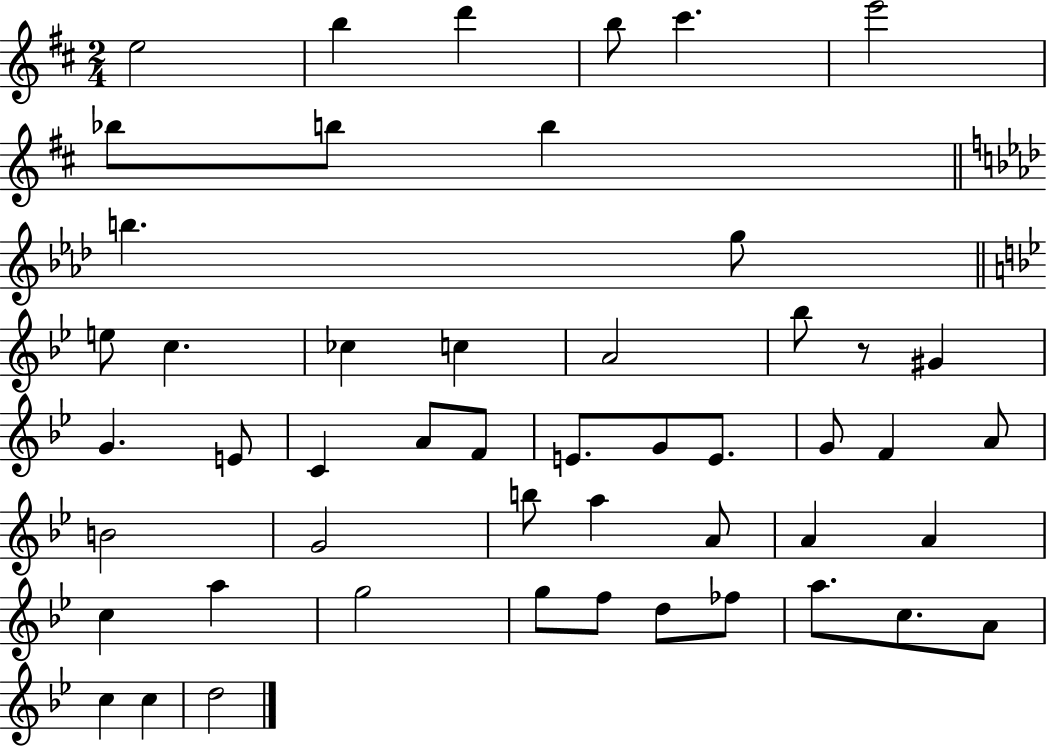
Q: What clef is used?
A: treble